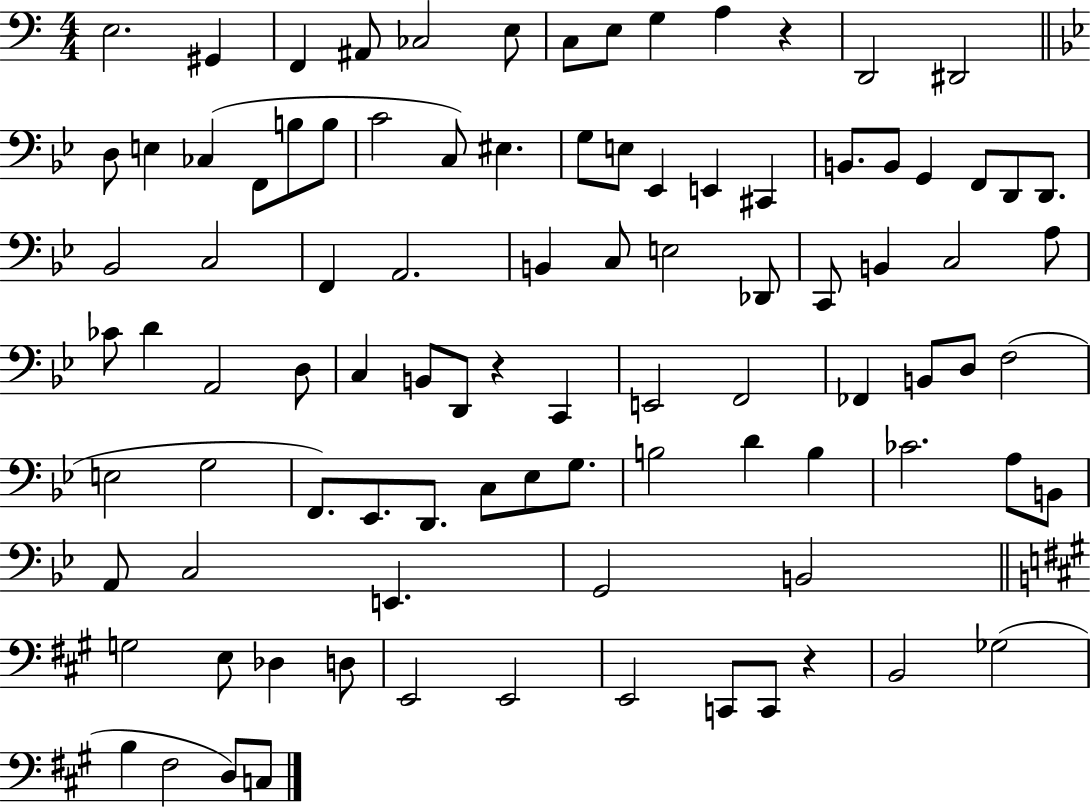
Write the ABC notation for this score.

X:1
T:
M:4/4
L:1/8
K:C clef=bass
E,6 ^G,,2 | F,,2 ^A,, _C,4 E, | C, E, G,2 A,2 z2 | D,,4 ^D,,4 ||
K:Gm clef=bass
D, =E,2 (_C,2 F,, =B, =B, | C4 C,) ^E,3 | G, =E, _E,,2 =E,,2 ^C,,2 | =B,,3/2 =B,, G,,2 F,, D,, D,,3/2 |
B,,4 C,4 | F,,2 A,,6 | =B,,2 C, =E,4 _D,, | C,, =B,,2 C,4 A, |
_C D2 A,,4 D, | C,2 =B,, D,, z2 C,,2 | =E,,4 F,,4 | _F,,2 =B,, D, (=F,4 |
=E,4 G,4 | F,,3/2) E,,3/2 D,,3/2 C, E, G,3/2 | =B,4 D2 =B,2 | _C6 A, =B,, |
A,, C,4 =E,,3 | G,,4 =B,,4 ||
K:A clef=bass
=G,4 E, _D,2 =D, | E,,4 E,,4 | E,,4 =C,, =C,, z2 | B,,4 (_G,4 |
B,2 F,4 D,) =C, |]